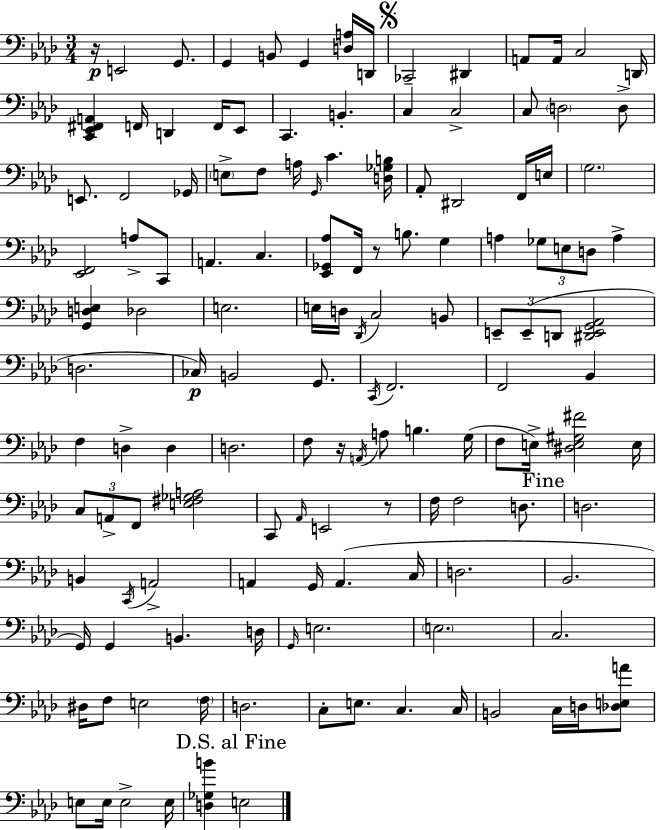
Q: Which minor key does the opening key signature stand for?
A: F minor